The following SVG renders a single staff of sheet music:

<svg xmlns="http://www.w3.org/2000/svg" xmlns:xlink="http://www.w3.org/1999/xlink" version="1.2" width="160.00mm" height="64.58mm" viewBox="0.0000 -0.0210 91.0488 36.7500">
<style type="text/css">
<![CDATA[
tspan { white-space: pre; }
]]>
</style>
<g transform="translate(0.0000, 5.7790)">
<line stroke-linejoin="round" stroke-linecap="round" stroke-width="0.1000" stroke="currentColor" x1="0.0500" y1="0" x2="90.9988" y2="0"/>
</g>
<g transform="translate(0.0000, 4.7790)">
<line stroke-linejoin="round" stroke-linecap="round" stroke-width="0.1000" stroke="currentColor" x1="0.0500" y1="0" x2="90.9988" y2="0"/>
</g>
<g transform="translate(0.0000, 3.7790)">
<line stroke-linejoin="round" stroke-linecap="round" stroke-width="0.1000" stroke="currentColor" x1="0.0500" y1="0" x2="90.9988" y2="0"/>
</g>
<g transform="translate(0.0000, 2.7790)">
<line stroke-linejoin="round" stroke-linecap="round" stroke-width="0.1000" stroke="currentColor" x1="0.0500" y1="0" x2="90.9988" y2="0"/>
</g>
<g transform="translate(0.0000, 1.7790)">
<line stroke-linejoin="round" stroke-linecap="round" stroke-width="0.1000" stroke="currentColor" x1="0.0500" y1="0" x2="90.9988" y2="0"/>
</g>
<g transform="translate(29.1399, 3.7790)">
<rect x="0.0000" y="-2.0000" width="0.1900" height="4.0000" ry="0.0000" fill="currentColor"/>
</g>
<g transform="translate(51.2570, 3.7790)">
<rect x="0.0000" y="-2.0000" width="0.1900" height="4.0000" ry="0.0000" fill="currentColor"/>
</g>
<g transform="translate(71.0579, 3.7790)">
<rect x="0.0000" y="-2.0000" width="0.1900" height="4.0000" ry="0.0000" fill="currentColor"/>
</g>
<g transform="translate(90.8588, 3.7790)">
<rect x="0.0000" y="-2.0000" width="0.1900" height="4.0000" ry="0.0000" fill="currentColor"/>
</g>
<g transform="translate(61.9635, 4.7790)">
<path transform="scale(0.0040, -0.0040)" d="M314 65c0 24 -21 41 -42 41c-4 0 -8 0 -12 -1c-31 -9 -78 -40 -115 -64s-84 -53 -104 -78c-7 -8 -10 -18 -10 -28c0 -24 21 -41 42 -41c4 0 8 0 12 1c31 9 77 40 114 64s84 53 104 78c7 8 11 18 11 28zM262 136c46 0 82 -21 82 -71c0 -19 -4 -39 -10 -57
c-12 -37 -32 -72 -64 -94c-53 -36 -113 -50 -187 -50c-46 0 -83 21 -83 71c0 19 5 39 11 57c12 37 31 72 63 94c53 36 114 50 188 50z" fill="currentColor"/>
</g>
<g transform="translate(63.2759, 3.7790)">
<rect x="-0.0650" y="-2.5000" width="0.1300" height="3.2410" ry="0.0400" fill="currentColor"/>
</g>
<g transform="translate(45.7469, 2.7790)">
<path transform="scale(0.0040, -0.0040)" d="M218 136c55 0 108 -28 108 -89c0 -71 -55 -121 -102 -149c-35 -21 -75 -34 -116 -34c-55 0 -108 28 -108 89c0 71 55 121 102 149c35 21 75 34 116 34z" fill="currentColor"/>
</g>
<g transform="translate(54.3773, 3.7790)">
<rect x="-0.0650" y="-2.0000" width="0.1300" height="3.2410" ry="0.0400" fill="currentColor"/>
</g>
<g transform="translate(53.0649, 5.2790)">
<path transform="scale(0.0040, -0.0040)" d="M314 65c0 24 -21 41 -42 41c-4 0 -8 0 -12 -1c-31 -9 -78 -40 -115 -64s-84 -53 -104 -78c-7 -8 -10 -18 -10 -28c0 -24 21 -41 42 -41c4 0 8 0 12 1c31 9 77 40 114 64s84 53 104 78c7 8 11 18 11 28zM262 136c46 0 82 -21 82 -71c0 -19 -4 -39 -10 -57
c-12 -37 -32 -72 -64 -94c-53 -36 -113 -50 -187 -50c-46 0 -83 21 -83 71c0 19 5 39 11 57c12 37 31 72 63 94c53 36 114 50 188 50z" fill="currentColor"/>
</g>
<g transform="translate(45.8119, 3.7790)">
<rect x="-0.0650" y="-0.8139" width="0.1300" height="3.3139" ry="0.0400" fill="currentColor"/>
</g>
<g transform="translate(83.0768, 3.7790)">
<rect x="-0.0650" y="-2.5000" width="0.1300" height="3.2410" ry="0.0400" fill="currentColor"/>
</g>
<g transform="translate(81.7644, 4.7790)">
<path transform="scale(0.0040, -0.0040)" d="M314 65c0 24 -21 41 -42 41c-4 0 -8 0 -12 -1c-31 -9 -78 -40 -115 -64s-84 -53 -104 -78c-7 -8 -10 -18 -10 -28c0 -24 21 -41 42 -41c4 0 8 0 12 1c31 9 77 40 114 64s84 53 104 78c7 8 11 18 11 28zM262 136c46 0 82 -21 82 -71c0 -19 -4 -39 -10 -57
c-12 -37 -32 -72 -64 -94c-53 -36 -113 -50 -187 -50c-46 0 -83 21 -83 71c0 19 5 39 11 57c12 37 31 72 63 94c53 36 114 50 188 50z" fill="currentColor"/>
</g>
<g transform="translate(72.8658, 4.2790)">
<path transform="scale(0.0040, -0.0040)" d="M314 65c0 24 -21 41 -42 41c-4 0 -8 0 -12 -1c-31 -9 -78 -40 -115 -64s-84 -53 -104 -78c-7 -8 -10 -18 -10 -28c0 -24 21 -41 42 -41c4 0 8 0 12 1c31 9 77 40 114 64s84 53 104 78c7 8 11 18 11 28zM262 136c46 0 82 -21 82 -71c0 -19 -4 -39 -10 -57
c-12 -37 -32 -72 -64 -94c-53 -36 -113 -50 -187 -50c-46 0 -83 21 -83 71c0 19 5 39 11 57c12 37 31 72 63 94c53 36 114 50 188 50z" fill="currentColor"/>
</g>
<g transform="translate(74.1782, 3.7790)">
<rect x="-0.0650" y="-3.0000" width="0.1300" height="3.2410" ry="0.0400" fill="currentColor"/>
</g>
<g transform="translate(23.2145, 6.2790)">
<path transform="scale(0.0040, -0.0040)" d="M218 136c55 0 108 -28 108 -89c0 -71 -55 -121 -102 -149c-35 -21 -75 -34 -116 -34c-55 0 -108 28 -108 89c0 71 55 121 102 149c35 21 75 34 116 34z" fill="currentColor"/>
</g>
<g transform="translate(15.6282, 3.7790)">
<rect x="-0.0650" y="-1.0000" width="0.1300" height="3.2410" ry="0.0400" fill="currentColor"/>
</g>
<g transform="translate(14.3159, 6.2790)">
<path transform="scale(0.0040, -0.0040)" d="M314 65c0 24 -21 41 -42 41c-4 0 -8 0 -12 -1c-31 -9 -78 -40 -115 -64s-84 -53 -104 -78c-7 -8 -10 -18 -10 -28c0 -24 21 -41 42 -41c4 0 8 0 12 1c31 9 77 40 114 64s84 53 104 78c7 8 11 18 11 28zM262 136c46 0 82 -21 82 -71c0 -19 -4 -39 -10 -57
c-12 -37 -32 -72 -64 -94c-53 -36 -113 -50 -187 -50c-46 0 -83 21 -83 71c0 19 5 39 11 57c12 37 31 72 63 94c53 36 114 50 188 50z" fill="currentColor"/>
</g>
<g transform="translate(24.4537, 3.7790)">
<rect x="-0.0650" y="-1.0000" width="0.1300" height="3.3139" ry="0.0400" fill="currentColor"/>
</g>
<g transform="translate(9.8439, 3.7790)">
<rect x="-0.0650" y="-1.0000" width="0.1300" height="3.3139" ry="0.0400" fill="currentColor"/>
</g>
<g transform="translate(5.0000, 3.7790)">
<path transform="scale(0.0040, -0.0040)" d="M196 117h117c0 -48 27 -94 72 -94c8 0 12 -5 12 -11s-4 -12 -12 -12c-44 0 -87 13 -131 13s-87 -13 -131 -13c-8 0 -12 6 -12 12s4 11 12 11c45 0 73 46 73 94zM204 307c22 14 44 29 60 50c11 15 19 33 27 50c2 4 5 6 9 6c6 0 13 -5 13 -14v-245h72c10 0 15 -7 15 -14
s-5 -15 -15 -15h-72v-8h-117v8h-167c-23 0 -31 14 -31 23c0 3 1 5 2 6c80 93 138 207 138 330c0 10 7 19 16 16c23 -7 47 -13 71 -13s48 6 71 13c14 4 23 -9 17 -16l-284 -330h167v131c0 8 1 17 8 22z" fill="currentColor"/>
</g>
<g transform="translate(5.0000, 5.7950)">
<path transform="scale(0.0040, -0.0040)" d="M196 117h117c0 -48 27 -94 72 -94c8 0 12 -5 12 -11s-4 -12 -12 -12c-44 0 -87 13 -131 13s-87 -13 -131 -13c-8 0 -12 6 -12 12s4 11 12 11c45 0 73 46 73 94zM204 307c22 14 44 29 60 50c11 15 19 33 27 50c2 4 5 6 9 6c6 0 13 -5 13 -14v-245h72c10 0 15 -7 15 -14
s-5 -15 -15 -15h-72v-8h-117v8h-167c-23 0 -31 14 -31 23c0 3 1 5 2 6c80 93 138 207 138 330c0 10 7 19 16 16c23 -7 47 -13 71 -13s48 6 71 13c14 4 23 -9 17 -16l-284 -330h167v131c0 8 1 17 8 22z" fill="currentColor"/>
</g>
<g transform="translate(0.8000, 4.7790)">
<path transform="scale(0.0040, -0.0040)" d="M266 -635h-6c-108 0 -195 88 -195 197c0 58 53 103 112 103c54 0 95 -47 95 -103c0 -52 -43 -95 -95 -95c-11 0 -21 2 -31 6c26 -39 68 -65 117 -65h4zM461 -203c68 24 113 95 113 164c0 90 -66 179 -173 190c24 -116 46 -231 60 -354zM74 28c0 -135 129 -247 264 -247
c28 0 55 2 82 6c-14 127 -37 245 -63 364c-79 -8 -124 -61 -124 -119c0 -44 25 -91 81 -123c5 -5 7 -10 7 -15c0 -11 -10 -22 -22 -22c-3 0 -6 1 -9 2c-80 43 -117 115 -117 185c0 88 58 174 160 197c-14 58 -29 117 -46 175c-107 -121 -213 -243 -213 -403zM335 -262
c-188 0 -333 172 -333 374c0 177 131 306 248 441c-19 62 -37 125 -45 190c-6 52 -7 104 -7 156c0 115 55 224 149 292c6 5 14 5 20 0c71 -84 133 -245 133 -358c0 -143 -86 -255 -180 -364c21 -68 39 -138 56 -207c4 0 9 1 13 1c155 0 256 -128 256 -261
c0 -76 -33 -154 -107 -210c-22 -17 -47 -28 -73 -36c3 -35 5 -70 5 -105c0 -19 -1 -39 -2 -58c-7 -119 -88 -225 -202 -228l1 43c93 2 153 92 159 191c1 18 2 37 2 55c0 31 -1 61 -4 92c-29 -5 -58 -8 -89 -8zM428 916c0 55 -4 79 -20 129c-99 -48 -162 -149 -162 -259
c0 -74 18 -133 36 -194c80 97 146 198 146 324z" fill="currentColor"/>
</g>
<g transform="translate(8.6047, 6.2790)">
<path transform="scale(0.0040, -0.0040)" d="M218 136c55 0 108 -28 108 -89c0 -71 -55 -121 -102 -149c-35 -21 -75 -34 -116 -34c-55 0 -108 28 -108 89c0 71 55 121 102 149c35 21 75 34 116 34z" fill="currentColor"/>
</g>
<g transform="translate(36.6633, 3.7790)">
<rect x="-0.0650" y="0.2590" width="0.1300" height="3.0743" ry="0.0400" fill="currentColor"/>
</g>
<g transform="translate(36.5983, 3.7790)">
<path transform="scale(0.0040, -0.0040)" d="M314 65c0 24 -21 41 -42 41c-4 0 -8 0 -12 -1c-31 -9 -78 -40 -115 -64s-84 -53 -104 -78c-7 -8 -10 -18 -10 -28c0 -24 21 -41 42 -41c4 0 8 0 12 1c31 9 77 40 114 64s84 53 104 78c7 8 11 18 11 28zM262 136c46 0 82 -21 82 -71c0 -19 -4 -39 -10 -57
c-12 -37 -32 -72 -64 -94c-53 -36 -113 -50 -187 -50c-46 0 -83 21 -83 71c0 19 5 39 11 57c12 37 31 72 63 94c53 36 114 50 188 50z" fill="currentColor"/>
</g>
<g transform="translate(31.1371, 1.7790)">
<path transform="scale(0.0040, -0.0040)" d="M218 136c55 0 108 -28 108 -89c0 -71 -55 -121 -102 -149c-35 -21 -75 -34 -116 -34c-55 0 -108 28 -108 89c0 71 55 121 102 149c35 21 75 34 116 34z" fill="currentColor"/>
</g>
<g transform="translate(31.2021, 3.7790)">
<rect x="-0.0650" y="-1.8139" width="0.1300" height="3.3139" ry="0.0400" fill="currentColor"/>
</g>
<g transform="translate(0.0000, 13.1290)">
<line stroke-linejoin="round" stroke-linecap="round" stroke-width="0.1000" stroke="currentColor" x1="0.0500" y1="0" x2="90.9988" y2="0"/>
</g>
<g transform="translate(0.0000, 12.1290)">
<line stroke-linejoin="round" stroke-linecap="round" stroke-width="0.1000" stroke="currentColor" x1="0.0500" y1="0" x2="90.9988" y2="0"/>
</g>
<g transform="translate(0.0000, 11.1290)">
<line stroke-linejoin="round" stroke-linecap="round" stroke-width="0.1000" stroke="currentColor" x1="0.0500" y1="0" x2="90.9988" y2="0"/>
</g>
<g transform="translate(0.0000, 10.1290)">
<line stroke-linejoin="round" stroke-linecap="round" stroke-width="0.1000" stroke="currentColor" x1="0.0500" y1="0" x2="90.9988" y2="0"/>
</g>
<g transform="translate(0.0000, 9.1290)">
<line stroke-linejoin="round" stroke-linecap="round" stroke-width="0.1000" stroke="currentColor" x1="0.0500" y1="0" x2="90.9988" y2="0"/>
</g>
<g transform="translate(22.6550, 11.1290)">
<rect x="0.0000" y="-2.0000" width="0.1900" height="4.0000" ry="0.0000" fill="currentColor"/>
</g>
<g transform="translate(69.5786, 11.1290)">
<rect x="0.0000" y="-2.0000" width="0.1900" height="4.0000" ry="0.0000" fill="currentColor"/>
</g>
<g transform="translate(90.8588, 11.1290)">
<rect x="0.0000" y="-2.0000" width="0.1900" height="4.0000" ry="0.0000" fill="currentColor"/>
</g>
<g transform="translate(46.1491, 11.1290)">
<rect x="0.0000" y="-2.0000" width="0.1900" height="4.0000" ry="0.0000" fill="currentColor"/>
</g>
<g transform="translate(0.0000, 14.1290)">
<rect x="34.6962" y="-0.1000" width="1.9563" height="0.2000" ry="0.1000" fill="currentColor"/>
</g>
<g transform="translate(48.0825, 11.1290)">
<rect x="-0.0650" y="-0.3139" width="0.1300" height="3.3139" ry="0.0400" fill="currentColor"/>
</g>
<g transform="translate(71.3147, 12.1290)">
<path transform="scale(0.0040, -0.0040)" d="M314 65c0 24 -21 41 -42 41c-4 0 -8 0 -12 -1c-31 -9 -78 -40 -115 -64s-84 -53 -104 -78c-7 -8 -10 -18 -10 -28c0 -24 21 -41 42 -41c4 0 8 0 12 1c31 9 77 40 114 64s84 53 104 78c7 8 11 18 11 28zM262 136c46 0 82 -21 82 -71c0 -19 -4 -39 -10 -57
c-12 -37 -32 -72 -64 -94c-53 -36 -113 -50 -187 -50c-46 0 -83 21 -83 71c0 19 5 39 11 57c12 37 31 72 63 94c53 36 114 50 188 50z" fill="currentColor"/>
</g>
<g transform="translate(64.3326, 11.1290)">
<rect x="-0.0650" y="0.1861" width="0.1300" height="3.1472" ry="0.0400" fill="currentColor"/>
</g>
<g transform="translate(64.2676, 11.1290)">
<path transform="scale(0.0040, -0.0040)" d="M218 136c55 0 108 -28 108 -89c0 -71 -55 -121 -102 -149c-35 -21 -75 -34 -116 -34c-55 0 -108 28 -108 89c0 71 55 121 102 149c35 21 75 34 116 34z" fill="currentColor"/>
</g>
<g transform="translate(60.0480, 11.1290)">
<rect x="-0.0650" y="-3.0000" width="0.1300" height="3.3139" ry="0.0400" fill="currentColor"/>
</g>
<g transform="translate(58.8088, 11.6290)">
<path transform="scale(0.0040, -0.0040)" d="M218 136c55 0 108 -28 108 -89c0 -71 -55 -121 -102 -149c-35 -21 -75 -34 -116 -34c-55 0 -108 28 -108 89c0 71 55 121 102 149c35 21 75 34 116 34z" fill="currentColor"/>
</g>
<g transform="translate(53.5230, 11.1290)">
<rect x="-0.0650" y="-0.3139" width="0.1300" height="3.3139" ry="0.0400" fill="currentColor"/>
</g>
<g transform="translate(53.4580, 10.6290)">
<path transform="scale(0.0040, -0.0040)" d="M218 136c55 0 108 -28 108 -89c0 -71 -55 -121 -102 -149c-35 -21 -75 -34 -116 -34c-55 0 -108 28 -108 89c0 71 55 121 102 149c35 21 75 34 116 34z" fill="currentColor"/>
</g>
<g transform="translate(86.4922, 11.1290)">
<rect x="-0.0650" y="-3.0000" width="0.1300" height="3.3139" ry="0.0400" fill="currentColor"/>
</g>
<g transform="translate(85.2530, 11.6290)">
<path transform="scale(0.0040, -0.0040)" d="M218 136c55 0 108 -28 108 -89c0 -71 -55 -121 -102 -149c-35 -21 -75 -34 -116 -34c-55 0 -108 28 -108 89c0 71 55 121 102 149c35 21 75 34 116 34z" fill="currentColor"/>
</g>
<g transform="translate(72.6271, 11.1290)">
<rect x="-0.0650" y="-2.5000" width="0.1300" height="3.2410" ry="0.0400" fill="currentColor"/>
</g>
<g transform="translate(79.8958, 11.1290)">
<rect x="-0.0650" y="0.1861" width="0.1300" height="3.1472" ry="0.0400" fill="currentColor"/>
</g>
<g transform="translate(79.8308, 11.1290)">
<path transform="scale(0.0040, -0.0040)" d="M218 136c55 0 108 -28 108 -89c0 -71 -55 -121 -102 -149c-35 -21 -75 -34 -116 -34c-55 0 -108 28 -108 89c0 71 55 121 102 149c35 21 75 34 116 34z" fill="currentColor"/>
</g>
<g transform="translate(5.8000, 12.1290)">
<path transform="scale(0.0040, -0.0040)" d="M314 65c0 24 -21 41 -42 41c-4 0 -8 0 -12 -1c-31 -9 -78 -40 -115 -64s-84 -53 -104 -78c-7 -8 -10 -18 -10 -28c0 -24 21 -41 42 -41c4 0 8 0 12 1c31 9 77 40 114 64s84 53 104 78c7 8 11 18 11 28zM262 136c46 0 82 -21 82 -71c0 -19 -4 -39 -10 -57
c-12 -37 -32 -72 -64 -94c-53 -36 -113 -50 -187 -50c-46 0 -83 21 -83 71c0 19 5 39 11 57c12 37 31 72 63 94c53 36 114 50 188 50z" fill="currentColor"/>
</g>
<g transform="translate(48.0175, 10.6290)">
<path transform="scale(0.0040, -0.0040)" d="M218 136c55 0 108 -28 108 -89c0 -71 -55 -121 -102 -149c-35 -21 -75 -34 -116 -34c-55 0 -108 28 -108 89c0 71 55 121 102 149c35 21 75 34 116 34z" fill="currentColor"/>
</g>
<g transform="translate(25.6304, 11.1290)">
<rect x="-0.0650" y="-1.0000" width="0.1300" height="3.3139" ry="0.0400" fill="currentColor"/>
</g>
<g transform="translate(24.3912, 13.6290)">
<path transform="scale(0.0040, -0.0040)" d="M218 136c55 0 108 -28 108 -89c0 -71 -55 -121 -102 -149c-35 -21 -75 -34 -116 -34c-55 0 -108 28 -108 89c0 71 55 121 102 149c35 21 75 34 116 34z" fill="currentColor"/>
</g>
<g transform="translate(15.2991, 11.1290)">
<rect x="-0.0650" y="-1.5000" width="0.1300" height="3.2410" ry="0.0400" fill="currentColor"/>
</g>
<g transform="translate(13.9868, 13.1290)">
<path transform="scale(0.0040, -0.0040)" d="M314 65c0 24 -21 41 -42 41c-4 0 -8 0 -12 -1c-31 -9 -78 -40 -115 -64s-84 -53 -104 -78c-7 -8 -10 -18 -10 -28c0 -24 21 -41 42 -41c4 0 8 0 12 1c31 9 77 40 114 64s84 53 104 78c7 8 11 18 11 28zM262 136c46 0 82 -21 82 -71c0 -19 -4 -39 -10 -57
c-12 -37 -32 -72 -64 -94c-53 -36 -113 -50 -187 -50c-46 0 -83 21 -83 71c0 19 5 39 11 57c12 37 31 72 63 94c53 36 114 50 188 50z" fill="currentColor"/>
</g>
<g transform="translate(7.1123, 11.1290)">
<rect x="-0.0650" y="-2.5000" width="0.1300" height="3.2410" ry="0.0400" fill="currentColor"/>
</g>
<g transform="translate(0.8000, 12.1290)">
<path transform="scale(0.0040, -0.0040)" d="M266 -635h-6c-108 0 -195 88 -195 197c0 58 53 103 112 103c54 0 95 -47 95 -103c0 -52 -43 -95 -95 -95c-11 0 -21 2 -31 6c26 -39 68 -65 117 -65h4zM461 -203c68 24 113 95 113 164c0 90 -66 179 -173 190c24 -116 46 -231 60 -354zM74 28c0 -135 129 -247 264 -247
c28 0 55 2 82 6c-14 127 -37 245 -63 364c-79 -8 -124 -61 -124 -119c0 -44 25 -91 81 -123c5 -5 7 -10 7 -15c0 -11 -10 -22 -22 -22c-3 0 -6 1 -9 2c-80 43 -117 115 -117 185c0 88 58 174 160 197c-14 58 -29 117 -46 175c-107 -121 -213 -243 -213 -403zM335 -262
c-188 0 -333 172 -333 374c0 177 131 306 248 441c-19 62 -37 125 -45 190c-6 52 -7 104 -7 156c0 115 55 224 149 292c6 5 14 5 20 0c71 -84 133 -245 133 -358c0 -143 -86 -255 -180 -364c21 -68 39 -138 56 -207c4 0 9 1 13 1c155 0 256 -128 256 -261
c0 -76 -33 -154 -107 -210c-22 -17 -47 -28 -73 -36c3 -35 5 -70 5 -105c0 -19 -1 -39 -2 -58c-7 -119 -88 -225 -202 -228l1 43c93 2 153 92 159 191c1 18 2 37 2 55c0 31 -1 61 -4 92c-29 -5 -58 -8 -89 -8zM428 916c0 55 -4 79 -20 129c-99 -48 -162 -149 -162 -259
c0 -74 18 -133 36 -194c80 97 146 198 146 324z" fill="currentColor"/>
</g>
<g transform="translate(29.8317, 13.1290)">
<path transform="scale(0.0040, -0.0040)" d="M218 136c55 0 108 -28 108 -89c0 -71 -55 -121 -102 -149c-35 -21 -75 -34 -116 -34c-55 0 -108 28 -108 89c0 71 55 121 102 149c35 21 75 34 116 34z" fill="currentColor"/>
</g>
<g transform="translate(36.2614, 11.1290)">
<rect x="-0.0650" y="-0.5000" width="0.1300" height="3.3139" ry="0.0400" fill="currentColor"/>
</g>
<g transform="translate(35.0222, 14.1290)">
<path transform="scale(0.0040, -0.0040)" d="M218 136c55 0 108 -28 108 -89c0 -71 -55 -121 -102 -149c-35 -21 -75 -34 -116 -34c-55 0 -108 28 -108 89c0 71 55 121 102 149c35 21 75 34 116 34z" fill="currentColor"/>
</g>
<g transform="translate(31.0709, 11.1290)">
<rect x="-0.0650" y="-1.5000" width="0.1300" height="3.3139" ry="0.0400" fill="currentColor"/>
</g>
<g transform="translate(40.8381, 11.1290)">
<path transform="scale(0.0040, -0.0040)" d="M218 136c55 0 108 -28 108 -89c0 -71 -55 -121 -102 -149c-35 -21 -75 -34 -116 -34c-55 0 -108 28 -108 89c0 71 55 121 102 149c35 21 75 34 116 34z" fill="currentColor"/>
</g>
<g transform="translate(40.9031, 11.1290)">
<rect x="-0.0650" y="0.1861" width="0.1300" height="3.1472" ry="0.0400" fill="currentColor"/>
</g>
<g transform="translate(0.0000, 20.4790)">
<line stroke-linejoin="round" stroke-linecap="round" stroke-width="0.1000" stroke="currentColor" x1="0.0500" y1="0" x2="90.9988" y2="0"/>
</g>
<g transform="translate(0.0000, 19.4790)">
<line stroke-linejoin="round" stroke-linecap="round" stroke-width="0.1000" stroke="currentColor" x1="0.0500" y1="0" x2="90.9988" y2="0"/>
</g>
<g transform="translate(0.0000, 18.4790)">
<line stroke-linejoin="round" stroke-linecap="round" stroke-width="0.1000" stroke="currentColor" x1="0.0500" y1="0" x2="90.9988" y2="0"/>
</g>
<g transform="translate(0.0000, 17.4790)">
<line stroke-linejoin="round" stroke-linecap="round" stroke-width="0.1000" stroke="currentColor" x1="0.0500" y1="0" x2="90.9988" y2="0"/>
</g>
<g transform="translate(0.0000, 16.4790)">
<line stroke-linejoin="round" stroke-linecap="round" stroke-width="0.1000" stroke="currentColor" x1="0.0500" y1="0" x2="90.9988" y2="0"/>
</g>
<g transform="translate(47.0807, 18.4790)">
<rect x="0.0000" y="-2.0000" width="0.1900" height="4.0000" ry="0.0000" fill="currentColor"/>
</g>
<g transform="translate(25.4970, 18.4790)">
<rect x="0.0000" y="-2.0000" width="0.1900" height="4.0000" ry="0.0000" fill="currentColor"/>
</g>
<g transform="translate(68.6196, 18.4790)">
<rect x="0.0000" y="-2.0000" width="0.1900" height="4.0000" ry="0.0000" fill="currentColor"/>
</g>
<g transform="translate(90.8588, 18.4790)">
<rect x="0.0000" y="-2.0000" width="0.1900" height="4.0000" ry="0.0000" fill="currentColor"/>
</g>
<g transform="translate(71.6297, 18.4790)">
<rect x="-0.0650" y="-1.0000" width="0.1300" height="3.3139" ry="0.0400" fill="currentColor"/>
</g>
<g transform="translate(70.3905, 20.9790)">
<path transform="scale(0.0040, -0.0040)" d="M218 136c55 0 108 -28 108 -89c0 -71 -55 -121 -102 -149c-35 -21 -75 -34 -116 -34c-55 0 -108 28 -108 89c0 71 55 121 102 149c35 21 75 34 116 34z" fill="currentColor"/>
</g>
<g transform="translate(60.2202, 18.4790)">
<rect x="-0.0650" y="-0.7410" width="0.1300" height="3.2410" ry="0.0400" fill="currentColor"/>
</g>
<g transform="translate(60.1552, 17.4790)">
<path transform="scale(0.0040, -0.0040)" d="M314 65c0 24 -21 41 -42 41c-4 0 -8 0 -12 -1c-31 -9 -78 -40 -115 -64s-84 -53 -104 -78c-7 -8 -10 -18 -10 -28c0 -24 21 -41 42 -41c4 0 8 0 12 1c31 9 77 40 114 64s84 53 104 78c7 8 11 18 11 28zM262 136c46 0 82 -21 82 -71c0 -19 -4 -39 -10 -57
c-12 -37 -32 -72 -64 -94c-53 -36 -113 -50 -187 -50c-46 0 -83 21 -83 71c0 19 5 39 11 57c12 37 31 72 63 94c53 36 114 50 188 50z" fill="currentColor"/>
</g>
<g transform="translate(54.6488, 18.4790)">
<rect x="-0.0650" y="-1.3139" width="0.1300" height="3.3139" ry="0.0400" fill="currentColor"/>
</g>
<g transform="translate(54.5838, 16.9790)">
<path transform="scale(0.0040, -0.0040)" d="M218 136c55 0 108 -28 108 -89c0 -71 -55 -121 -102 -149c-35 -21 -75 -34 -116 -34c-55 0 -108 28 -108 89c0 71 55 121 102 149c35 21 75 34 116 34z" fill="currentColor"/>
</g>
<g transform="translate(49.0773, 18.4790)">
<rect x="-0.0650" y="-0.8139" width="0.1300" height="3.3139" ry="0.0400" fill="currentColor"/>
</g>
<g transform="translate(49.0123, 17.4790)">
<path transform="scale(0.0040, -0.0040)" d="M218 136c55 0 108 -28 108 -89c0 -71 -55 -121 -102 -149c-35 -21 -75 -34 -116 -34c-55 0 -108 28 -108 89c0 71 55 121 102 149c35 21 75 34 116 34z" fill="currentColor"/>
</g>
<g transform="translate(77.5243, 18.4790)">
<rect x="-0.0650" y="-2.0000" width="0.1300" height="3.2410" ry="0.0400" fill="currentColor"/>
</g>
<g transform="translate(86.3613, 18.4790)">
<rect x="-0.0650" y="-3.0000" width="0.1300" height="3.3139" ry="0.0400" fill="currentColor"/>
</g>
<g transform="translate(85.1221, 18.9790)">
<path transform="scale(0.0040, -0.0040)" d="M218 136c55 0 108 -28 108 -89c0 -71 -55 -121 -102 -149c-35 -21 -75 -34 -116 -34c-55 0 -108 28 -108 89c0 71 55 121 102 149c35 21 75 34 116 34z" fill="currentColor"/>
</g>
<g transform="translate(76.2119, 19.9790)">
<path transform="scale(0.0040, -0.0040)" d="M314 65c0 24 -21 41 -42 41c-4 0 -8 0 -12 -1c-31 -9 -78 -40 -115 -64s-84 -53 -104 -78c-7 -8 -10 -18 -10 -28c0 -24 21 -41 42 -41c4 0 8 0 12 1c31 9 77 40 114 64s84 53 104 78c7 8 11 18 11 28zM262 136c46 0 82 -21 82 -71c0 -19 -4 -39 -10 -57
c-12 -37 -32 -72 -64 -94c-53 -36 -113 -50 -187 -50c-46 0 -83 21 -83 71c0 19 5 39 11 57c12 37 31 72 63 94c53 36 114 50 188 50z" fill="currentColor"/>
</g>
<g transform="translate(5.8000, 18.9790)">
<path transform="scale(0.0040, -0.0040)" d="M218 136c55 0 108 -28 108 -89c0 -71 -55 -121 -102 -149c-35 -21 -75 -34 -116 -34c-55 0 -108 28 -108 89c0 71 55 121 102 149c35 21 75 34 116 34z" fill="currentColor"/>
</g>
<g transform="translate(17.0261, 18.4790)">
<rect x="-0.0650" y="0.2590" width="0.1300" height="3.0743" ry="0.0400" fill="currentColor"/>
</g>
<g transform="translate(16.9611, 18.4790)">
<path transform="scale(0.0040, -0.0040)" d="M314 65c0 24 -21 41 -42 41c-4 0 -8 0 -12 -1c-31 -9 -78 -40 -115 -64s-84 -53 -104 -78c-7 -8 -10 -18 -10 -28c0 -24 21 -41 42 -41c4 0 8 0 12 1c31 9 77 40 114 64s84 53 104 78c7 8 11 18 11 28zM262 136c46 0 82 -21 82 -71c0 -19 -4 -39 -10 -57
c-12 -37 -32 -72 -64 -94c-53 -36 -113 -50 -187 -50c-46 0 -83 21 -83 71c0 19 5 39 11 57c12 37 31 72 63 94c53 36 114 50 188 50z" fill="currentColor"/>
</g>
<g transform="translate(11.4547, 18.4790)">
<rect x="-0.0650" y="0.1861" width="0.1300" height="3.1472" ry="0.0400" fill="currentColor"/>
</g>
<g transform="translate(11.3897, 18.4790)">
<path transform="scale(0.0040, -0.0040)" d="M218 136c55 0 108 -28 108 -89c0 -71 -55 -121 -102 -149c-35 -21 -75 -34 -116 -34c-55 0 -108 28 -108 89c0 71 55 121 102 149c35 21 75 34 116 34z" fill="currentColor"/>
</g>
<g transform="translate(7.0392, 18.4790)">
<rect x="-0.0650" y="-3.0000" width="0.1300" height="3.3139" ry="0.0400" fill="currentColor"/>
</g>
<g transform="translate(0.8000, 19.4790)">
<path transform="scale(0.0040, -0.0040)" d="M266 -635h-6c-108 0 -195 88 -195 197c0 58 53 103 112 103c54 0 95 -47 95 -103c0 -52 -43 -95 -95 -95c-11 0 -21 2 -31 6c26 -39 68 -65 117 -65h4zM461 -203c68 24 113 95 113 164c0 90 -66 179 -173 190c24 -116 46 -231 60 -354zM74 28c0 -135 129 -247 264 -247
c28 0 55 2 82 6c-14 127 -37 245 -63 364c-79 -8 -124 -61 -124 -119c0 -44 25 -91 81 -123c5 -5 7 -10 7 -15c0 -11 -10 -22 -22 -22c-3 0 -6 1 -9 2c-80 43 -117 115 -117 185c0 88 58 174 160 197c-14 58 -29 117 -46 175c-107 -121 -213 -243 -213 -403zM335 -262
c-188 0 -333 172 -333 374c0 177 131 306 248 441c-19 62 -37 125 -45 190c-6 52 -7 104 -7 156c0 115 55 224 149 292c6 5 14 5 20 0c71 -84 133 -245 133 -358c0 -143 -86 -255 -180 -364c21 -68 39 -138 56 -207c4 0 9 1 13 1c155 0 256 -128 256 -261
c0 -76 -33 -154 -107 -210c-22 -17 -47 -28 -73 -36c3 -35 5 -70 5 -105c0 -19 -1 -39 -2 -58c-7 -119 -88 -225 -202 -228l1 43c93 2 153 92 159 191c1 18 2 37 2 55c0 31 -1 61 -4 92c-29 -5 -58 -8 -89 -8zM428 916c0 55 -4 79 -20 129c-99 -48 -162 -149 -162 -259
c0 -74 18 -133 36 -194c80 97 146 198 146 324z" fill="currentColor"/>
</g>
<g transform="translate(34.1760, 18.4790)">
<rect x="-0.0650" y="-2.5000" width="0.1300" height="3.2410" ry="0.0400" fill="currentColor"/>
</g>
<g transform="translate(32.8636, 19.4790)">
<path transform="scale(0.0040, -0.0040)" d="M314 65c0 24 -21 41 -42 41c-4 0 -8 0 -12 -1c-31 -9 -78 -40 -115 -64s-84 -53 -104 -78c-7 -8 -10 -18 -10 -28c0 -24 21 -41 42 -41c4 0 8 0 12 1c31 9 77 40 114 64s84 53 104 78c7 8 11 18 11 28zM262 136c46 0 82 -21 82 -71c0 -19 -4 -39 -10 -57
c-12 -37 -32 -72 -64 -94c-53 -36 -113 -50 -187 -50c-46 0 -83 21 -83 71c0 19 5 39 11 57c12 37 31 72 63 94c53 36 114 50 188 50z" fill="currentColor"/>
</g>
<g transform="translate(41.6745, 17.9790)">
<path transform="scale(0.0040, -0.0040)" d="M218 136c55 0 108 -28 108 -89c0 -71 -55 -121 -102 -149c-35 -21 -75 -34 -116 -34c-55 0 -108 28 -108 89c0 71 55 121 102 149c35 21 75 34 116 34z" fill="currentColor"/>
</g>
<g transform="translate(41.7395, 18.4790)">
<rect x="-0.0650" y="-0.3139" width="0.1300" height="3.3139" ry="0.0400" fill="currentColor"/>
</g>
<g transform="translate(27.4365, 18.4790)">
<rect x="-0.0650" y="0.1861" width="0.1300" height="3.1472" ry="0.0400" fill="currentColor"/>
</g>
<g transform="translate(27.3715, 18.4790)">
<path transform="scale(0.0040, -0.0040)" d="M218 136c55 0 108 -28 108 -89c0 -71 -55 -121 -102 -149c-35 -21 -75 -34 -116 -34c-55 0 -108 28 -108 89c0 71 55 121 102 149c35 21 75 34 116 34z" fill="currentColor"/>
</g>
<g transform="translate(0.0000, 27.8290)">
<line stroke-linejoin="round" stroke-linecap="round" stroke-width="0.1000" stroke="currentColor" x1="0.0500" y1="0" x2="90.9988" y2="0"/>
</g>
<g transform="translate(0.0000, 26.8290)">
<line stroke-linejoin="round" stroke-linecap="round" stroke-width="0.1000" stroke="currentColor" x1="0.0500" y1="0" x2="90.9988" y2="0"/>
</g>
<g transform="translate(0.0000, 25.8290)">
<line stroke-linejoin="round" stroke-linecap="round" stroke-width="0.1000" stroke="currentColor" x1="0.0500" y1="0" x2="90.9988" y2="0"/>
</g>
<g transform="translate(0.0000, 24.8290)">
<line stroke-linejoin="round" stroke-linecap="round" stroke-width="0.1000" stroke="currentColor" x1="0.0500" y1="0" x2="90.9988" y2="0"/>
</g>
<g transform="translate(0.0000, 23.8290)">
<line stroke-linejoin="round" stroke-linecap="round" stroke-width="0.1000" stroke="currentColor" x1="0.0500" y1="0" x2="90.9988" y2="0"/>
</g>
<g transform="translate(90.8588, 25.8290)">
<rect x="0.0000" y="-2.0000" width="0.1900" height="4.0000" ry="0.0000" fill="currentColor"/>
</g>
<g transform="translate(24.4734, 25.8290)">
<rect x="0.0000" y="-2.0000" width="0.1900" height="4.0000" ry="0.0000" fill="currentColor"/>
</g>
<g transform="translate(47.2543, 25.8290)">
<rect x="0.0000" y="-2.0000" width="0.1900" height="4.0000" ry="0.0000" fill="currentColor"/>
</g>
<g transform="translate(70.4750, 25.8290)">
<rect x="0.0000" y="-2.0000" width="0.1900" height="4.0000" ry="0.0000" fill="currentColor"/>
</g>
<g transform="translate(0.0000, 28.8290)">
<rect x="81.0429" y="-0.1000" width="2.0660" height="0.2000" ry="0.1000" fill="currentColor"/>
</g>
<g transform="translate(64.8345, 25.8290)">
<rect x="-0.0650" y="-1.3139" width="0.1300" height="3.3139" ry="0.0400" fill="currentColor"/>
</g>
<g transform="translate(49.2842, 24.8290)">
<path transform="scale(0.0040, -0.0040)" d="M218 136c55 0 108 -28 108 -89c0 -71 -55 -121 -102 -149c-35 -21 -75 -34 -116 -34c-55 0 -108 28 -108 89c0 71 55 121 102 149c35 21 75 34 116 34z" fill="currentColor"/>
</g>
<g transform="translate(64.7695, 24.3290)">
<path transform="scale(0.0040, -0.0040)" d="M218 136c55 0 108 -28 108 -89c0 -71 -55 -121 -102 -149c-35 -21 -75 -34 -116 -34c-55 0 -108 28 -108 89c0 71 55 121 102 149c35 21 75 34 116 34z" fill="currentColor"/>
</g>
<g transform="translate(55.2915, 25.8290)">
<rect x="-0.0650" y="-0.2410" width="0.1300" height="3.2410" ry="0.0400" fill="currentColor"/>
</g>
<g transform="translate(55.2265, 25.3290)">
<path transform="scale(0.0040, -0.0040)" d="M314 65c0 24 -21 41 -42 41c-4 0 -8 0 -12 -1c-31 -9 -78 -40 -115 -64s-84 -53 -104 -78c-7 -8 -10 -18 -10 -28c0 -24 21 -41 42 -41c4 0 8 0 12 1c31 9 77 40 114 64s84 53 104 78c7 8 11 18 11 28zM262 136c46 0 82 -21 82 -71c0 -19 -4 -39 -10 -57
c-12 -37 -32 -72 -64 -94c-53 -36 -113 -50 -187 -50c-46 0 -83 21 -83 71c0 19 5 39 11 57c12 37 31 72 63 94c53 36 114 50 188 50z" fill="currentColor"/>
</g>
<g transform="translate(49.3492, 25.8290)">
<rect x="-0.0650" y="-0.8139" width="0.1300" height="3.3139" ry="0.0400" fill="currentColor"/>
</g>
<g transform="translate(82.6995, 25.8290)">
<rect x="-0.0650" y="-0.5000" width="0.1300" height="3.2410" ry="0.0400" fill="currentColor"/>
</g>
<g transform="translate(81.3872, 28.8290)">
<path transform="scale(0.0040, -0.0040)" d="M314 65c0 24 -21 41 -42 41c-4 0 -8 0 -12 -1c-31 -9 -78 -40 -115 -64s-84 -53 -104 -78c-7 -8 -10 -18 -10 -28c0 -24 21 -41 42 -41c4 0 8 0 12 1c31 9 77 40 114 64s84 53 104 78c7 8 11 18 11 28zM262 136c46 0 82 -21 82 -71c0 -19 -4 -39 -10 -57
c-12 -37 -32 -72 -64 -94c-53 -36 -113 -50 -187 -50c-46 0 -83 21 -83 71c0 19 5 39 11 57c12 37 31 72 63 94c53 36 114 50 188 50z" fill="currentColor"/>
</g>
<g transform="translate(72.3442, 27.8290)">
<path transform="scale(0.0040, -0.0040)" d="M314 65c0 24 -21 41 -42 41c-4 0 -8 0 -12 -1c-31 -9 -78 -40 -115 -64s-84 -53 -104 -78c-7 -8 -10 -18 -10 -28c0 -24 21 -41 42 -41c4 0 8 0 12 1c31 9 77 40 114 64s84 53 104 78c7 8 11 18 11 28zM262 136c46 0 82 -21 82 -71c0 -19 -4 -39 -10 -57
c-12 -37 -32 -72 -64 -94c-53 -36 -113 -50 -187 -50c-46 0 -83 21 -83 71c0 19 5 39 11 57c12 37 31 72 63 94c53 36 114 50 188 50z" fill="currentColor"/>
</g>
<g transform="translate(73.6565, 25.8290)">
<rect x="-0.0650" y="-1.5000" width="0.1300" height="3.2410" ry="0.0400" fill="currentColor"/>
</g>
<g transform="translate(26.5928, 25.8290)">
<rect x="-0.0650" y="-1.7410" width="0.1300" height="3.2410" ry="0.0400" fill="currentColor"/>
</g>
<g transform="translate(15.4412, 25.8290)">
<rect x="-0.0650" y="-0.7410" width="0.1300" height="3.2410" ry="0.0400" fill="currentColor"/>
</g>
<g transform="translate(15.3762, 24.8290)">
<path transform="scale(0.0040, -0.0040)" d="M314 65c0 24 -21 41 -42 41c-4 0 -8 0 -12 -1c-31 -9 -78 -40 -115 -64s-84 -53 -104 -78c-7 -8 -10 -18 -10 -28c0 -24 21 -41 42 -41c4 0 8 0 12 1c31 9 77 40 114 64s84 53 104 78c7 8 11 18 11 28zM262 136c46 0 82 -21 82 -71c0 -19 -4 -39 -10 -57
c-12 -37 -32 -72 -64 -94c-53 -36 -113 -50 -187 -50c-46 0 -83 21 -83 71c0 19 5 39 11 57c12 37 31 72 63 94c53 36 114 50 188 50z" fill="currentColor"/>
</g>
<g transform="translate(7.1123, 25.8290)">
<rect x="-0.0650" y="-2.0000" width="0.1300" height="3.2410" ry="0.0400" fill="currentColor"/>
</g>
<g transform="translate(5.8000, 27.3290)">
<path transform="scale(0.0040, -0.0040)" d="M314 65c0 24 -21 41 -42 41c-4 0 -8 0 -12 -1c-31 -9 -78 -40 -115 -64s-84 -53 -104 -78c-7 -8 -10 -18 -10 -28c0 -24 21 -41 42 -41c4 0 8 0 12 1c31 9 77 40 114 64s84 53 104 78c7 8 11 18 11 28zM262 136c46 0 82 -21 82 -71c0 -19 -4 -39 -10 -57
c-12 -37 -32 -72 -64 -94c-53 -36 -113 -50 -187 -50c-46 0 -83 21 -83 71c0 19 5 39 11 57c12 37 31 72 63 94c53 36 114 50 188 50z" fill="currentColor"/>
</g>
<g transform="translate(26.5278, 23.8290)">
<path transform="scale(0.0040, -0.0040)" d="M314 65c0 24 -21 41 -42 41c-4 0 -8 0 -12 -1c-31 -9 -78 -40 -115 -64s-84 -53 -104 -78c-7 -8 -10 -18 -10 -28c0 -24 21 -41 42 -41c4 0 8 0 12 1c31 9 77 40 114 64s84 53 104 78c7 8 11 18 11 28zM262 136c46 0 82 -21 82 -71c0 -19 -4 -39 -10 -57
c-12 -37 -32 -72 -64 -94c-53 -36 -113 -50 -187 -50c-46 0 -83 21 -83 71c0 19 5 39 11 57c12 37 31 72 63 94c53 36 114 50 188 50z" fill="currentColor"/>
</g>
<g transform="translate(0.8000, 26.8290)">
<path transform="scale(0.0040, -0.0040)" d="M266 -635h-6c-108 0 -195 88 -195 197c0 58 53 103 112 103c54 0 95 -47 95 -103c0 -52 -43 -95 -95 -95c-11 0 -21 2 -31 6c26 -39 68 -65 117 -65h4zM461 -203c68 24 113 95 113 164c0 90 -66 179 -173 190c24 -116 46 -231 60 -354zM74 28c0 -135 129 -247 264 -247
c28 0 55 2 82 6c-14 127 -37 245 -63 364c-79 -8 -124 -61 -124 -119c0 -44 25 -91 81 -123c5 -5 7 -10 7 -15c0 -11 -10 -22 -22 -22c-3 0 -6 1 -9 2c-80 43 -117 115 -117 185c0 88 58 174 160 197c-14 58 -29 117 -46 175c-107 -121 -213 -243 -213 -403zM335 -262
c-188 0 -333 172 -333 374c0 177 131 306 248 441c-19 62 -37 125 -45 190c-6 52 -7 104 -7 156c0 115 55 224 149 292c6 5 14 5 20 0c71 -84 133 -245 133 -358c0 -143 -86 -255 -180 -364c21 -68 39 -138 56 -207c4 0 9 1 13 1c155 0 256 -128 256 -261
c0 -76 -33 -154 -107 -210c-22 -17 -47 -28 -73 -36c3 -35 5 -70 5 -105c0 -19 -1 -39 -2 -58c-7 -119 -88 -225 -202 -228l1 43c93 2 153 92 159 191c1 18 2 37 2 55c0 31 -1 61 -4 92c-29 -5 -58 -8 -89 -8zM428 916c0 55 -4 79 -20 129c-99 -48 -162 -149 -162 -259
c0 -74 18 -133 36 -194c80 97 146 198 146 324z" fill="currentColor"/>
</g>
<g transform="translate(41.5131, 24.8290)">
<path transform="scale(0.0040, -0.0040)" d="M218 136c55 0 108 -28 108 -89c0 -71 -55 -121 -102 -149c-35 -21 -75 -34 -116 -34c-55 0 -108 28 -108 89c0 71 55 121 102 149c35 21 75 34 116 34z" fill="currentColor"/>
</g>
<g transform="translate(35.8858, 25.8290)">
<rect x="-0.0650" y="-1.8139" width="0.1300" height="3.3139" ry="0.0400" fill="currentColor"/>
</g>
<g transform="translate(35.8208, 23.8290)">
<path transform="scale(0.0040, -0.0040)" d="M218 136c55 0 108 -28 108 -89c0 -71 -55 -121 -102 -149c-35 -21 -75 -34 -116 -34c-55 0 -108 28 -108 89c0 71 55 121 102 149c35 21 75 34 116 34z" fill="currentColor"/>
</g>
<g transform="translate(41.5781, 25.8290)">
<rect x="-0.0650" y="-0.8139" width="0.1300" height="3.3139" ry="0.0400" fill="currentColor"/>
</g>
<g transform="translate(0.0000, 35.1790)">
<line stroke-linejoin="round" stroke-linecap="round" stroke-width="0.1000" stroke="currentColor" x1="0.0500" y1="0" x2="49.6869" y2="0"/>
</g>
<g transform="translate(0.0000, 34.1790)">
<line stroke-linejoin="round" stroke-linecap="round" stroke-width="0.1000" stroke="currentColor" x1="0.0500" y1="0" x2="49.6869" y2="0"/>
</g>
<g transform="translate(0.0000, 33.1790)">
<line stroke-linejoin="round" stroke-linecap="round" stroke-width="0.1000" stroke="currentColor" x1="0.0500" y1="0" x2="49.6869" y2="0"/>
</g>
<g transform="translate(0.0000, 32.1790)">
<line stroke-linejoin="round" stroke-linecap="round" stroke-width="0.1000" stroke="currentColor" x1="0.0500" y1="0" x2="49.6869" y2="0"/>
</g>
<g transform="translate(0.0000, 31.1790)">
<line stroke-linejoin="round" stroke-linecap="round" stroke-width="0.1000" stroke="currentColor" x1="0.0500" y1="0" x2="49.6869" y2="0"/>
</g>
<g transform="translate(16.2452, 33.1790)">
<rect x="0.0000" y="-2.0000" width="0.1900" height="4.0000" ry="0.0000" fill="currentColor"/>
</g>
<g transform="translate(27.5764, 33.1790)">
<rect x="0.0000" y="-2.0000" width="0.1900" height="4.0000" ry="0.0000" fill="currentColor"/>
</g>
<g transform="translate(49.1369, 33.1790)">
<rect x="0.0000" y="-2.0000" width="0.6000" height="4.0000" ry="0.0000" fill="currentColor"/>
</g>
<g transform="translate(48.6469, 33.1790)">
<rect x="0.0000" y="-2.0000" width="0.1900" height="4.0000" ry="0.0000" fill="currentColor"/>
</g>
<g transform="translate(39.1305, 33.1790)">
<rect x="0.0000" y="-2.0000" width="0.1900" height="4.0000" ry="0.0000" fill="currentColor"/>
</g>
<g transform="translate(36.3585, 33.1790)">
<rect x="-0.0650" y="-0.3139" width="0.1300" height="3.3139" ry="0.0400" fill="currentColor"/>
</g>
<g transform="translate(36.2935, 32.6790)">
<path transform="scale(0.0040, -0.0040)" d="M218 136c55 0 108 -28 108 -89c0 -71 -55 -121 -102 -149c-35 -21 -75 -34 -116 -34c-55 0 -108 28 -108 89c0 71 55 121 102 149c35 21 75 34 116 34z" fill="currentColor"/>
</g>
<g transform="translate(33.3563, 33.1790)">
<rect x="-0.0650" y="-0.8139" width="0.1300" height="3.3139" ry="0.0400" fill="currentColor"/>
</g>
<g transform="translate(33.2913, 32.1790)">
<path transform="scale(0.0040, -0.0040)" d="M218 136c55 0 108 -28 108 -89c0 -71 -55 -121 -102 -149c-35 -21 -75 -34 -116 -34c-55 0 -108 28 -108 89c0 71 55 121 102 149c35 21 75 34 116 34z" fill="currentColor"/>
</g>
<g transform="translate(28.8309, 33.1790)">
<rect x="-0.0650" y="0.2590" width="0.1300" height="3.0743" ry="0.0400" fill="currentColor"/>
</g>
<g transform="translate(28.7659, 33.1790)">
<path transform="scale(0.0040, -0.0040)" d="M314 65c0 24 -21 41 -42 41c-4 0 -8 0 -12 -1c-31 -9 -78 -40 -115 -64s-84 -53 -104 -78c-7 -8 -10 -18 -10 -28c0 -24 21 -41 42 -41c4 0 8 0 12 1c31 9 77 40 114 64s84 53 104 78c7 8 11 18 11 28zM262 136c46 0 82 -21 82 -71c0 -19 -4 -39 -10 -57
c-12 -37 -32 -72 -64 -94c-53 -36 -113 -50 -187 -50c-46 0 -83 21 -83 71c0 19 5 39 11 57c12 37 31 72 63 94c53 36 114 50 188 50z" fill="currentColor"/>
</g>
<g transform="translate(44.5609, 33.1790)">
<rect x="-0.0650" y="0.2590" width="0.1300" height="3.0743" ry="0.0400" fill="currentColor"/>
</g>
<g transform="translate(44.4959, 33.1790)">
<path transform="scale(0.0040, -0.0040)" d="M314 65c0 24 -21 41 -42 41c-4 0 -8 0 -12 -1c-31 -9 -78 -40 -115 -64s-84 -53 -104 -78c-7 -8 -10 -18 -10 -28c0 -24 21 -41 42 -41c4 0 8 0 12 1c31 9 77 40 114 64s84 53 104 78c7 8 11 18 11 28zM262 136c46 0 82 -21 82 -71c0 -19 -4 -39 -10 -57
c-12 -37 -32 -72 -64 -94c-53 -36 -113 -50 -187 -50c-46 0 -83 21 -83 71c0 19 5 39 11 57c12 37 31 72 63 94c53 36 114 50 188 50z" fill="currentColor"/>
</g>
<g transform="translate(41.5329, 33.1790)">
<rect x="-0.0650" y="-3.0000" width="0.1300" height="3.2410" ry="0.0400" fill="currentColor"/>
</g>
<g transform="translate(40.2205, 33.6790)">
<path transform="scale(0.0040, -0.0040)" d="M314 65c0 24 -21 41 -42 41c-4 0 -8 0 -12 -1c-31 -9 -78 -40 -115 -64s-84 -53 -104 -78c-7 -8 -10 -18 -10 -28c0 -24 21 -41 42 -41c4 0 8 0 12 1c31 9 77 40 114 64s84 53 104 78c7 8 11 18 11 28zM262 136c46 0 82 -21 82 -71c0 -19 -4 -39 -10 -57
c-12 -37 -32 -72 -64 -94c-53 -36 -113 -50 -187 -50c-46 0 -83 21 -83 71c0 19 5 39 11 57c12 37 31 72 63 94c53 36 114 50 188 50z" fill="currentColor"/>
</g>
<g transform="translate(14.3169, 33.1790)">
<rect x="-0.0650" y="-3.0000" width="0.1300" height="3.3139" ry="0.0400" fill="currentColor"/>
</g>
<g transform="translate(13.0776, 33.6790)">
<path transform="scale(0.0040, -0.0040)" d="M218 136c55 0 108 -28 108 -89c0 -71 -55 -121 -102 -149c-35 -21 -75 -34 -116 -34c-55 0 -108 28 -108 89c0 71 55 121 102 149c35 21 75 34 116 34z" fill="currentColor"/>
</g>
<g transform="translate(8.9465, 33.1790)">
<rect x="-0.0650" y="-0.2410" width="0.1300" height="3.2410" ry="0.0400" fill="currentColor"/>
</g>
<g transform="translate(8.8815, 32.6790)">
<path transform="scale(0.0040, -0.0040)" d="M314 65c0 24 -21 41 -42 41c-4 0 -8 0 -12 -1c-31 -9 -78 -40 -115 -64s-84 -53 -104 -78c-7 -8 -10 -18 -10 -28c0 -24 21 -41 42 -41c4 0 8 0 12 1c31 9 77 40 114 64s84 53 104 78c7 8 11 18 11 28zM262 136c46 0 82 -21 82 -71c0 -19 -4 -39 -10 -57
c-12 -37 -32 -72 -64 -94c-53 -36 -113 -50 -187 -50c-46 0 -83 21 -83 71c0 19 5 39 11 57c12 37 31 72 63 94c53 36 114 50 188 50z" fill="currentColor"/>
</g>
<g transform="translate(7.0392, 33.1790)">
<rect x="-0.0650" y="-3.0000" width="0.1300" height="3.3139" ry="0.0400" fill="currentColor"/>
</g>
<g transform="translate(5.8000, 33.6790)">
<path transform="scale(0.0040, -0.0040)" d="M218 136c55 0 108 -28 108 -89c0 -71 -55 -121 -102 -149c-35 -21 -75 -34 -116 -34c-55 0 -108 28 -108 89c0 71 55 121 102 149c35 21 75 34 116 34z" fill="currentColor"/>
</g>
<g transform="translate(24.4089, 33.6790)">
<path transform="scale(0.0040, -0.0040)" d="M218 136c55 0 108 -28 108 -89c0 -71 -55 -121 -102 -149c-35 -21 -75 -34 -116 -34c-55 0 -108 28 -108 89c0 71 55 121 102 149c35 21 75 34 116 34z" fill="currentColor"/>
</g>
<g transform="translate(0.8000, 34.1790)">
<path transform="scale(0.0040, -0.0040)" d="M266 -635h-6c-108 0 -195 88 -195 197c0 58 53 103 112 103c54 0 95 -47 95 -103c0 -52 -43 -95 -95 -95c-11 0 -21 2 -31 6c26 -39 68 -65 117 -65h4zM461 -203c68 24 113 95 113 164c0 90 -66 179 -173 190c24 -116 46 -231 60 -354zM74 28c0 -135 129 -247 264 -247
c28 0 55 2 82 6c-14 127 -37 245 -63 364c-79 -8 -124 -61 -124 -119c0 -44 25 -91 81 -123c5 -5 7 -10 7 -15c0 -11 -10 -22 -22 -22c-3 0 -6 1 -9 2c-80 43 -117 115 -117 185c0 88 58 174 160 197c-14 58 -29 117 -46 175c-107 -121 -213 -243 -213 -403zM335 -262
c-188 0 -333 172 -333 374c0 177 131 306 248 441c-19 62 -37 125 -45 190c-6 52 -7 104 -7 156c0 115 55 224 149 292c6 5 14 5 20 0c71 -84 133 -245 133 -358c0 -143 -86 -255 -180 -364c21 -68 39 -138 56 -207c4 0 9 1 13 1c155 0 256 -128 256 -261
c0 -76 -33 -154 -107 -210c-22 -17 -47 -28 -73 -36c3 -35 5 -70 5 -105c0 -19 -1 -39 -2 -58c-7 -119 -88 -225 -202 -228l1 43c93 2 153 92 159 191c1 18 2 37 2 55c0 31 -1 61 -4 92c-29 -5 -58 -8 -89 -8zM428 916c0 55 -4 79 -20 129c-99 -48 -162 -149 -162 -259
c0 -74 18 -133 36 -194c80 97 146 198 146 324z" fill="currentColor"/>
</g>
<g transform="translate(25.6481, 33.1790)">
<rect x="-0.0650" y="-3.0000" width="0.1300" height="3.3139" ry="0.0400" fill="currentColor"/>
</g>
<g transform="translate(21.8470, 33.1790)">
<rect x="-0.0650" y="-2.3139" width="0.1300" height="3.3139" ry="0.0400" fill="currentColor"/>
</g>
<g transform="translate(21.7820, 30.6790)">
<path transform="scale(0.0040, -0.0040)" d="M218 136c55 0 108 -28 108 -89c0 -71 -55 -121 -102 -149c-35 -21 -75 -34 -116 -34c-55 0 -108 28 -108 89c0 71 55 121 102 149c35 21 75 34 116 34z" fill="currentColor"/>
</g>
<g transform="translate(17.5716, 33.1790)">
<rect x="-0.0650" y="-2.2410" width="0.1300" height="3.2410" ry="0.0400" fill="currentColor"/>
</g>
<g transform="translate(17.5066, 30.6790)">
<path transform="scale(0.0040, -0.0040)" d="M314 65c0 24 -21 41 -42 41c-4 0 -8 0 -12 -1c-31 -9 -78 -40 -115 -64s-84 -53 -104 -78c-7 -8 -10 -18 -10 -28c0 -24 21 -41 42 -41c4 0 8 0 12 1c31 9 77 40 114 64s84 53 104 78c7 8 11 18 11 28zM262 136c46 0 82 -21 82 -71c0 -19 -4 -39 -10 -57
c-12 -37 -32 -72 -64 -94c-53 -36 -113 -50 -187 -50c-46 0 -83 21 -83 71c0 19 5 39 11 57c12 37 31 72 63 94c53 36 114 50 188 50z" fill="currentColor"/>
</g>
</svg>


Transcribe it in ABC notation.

X:1
T:
M:4/4
L:1/8
K:C
D2 D4 D2 | f2 B4 d2 | F4 G4 | A4 G4 |
G4 E4 | D2 E2 C2 B2 | c2 c2 A2 B2 | G4 B2 A2 |
A2 B2 B4 | B2 G4 c2 | d2 e2 d4 | D2 F4 A2 |
F4 d4 | f4 f2 d2 | d2 c4 e2 | E4 C4 |
A2 c4 A2 | g4 g2 A2 | B4 d2 c2 | A4 B4 |]